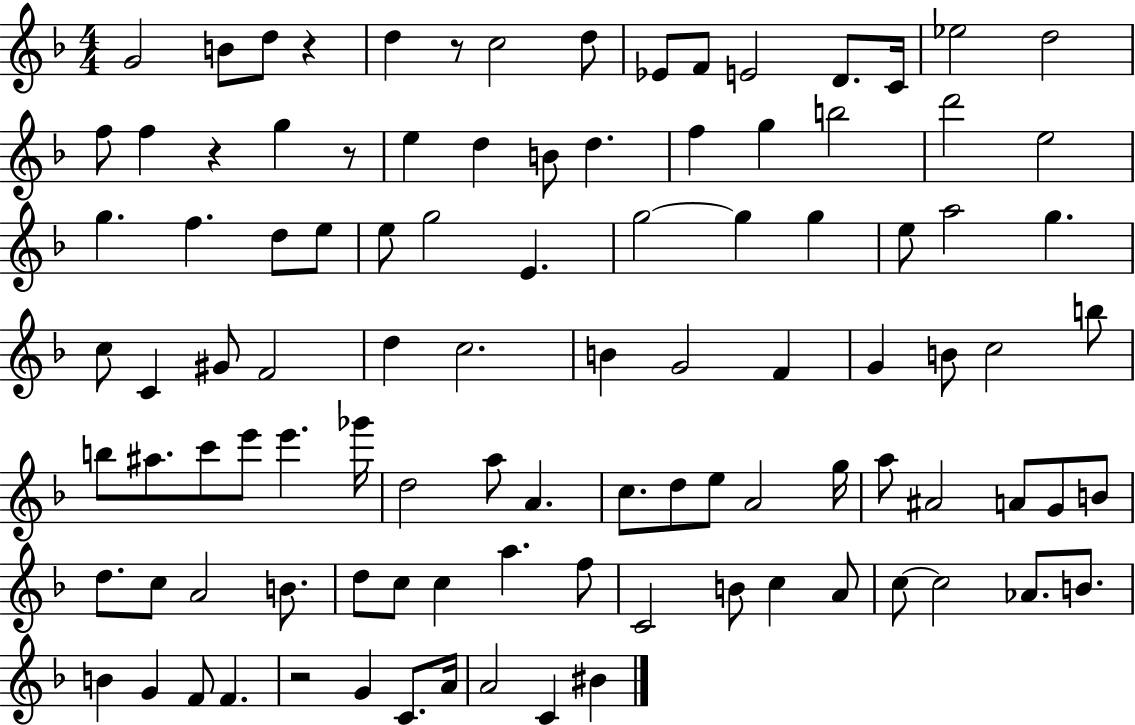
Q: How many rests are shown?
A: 5